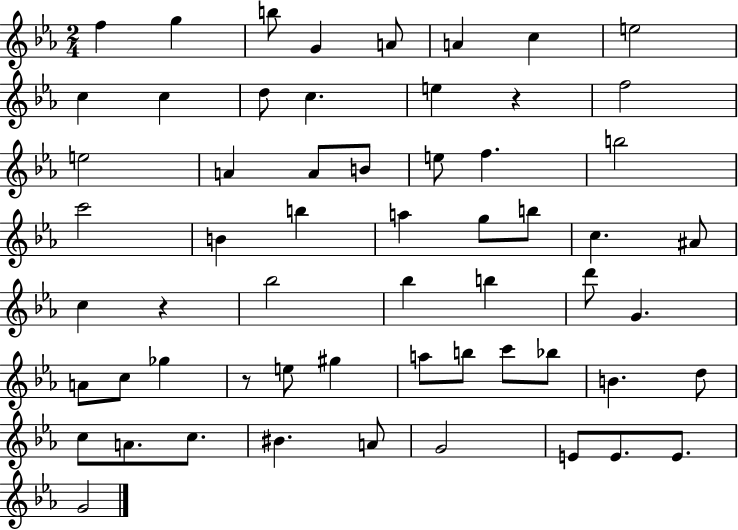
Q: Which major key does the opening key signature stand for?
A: Eb major